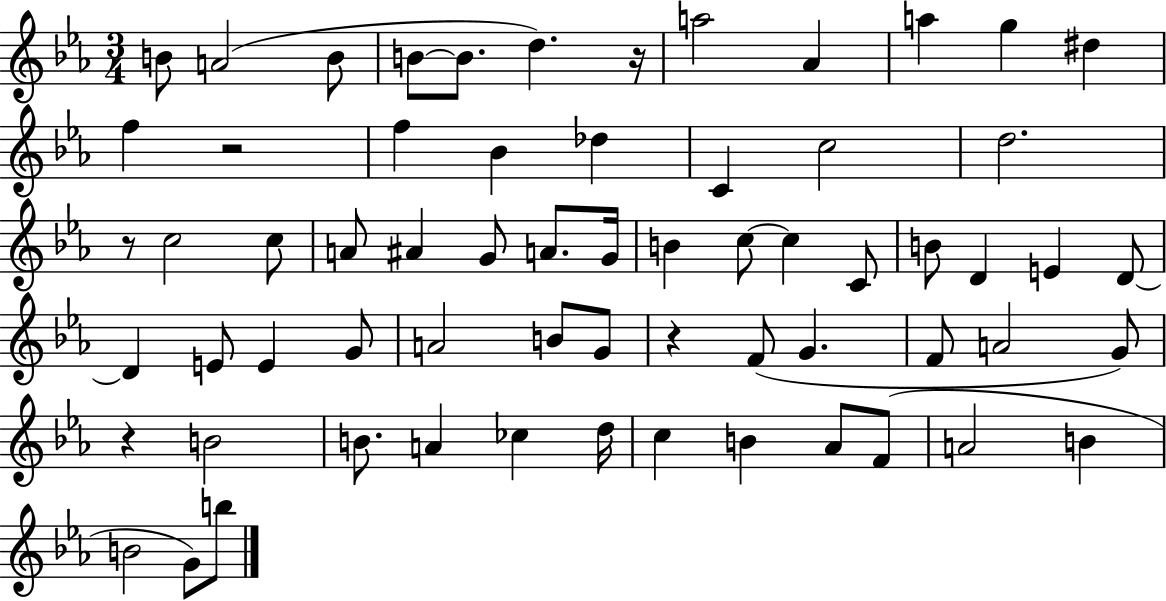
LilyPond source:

{
  \clef treble
  \numericTimeSignature
  \time 3/4
  \key ees \major
  b'8 a'2( b'8 | b'8~ b'8. d''4.) r16 | a''2 aes'4 | a''4 g''4 dis''4 | \break f''4 r2 | f''4 bes'4 des''4 | c'4 c''2 | d''2. | \break r8 c''2 c''8 | a'8 ais'4 g'8 a'8. g'16 | b'4 c''8~ c''4 c'8 | b'8 d'4 e'4 d'8~ | \break d'4 e'8 e'4 g'8 | a'2 b'8 g'8 | r4 f'8( g'4. | f'8 a'2 g'8) | \break r4 b'2 | b'8. a'4 ces''4 d''16 | c''4 b'4 aes'8 f'8( | a'2 b'4 | \break b'2 g'8) b''8 | \bar "|."
}